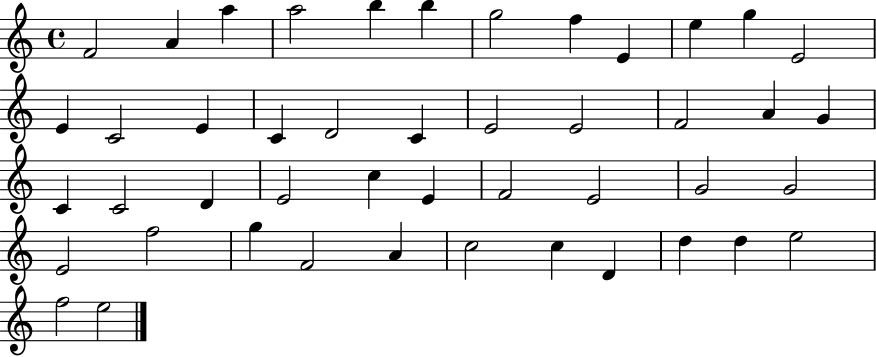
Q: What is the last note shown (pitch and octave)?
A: E5